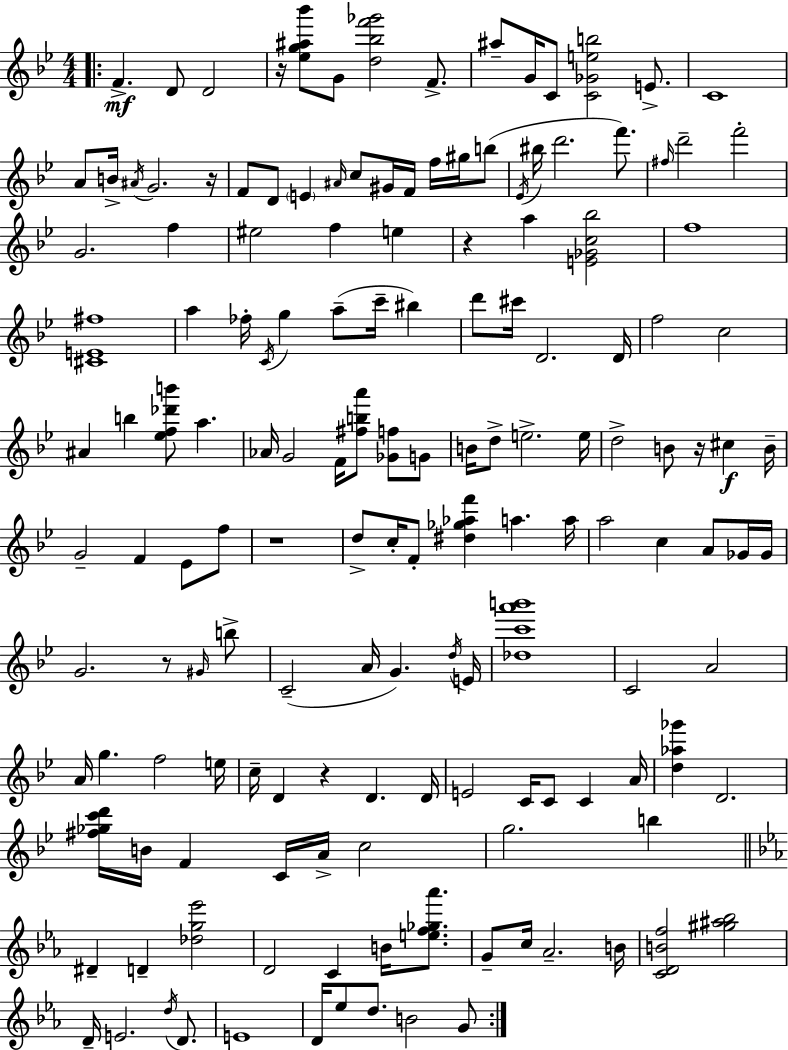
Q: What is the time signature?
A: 4/4